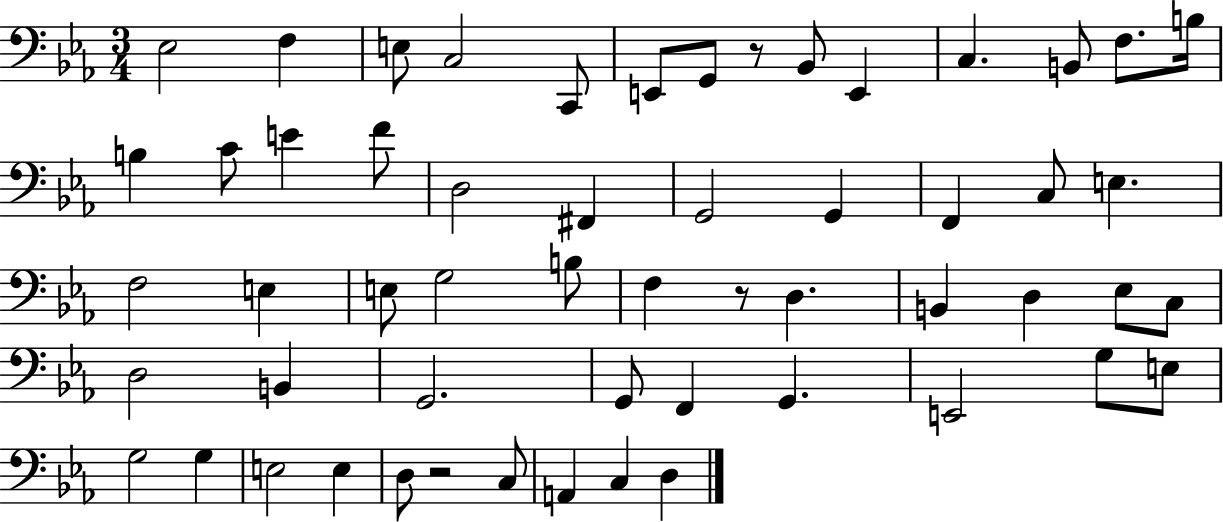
X:1
T:
M:3/4
L:1/8
K:Eb clef=bass
E,4 F,2 | =E, C,4 C,, | =E,, G,, z B,, =E,,2 | C,3 =B,, F,3/2 =B,/2 |
=B,2 C =E2 F | D,4 ^F,,2 | G,,4 G,,2 | F,,2 C, =E,3 |
F,4 =E,2 | =E, G,4 =B, | F,2 z D,3 | =B,,2 D,2 E, C, |
D,4 =B,,2 | G,,6 | G,, F,,2 G,,3 | =E,,4 G, =E, |
G,4 G,2 | =E,4 =E,2 | D, z4 C, | =A,,2 C,2 D,2 |]